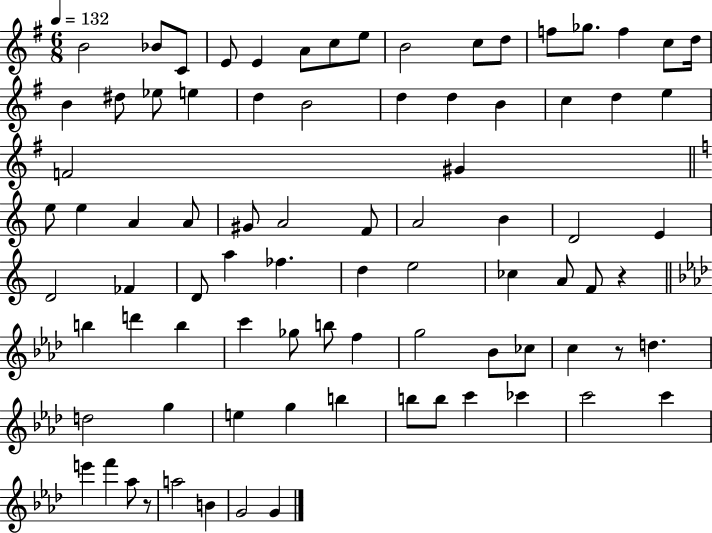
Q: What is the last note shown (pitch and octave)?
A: G4